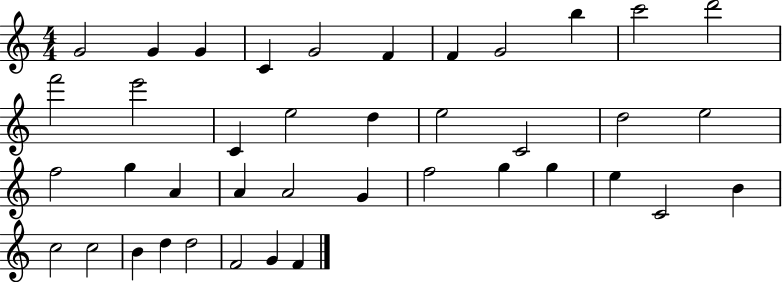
{
  \clef treble
  \numericTimeSignature
  \time 4/4
  \key c \major
  g'2 g'4 g'4 | c'4 g'2 f'4 | f'4 g'2 b''4 | c'''2 d'''2 | \break f'''2 e'''2 | c'4 e''2 d''4 | e''2 c'2 | d''2 e''2 | \break f''2 g''4 a'4 | a'4 a'2 g'4 | f''2 g''4 g''4 | e''4 c'2 b'4 | \break c''2 c''2 | b'4 d''4 d''2 | f'2 g'4 f'4 | \bar "|."
}